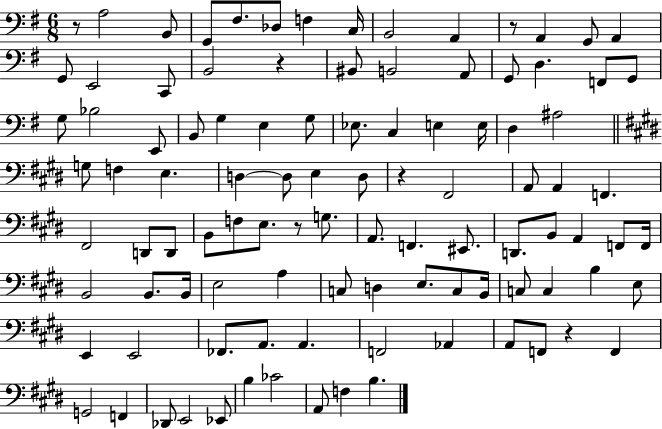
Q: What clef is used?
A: bass